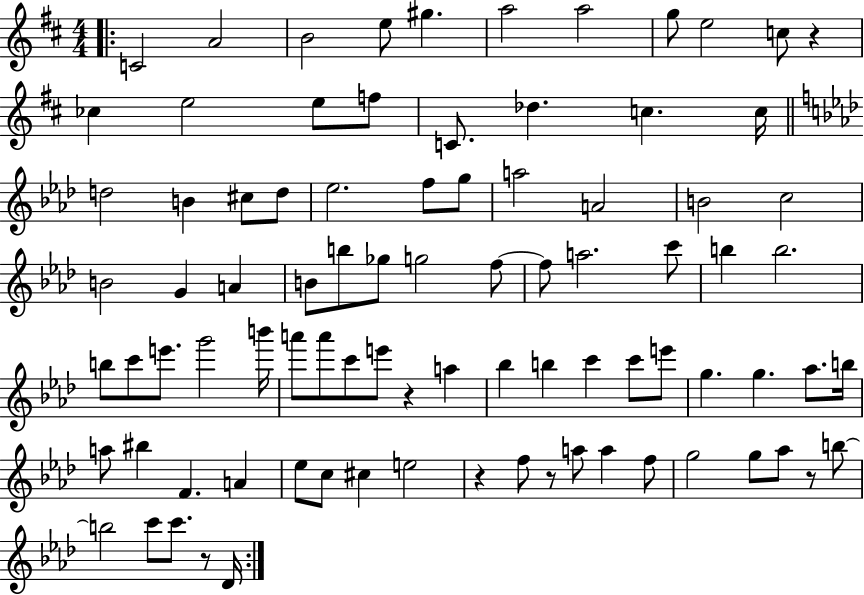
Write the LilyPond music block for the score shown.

{
  \clef treble
  \numericTimeSignature
  \time 4/4
  \key d \major
  \repeat volta 2 { \bar ".|:" c'2 a'2 | b'2 e''8 gis''4. | a''2 a''2 | g''8 e''2 c''8 r4 | \break ces''4 e''2 e''8 f''8 | c'8. des''4. c''4. c''16 | \bar "||" \break \key f \minor d''2 b'4 cis''8 d''8 | ees''2. f''8 g''8 | a''2 a'2 | b'2 c''2 | \break b'2 g'4 a'4 | b'8 b''8 ges''8 g''2 f''8~ | f''8 a''2. c'''8 | b''4 b''2. | \break b''8 c'''8 e'''8. g'''2 b'''16 | a'''8 a'''8 c'''8 e'''8 r4 a''4 | bes''4 b''4 c'''4 c'''8 e'''8 | g''4. g''4. aes''8. b''16 | \break a''8 bis''4 f'4. a'4 | ees''8 c''8 cis''4 e''2 | r4 f''8 r8 a''8 a''4 f''8 | g''2 g''8 aes''8 r8 b''8~ | \break b''2 c'''8 c'''8. r8 des'16 | }
}